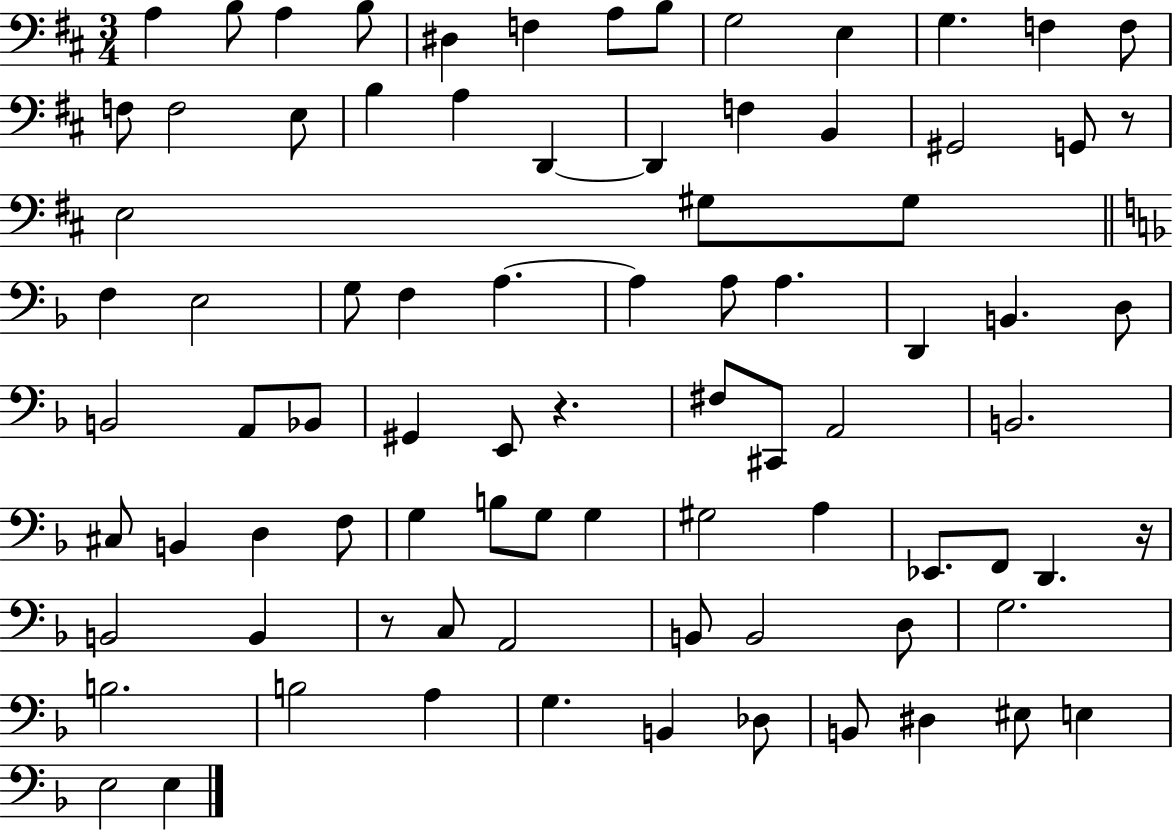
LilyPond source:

{
  \clef bass
  \numericTimeSignature
  \time 3/4
  \key d \major
  a4 b8 a4 b8 | dis4 f4 a8 b8 | g2 e4 | g4. f4 f8 | \break f8 f2 e8 | b4 a4 d,4~ | d,4 f4 b,4 | gis,2 g,8 r8 | \break e2 gis8 gis8 | \bar "||" \break \key d \minor f4 e2 | g8 f4 a4.~ | a4 a8 a4. | d,4 b,4. d8 | \break b,2 a,8 bes,8 | gis,4 e,8 r4. | fis8 cis,8 a,2 | b,2. | \break cis8 b,4 d4 f8 | g4 b8 g8 g4 | gis2 a4 | ees,8. f,8 d,4. r16 | \break b,2 b,4 | r8 c8 a,2 | b,8 b,2 d8 | g2. | \break b2. | b2 a4 | g4. b,4 des8 | b,8 dis4 eis8 e4 | \break e2 e4 | \bar "|."
}